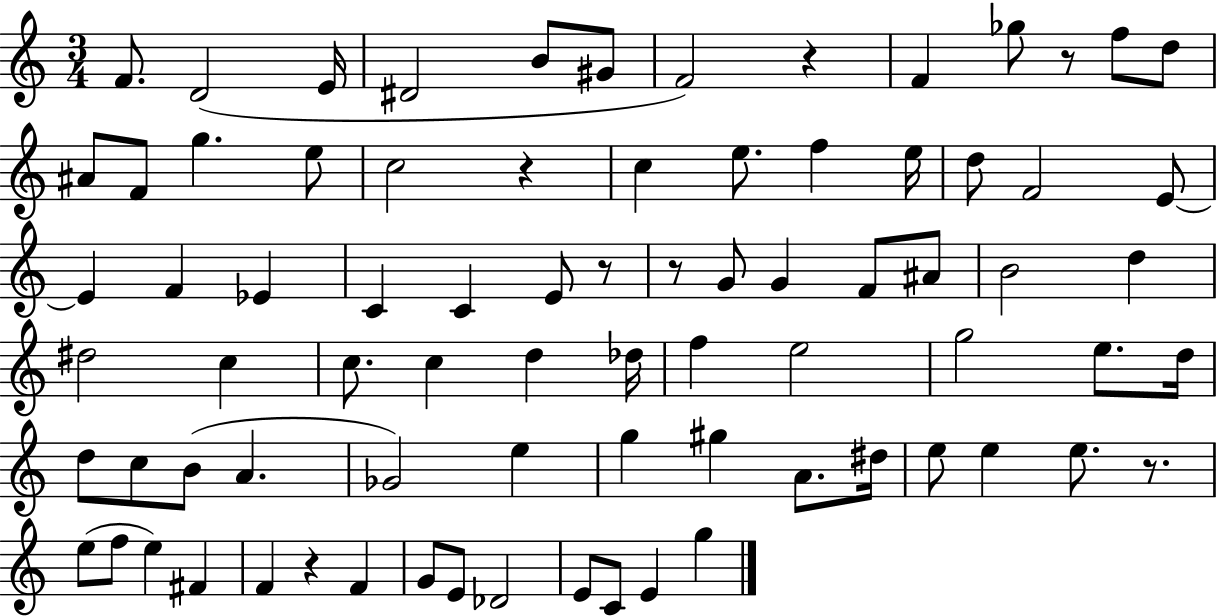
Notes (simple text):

F4/e. D4/h E4/s D#4/h B4/e G#4/e F4/h R/q F4/q Gb5/e R/e F5/e D5/e A#4/e F4/e G5/q. E5/e C5/h R/q C5/q E5/e. F5/q E5/s D5/e F4/h E4/e E4/q F4/q Eb4/q C4/q C4/q E4/e R/e R/e G4/e G4/q F4/e A#4/e B4/h D5/q D#5/h C5/q C5/e. C5/q D5/q Db5/s F5/q E5/h G5/h E5/e. D5/s D5/e C5/e B4/e A4/q. Gb4/h E5/q G5/q G#5/q A4/e. D#5/s E5/e E5/q E5/e. R/e. E5/e F5/e E5/q F#4/q F4/q R/q F4/q G4/e E4/e Db4/h E4/e C4/e E4/q G5/q